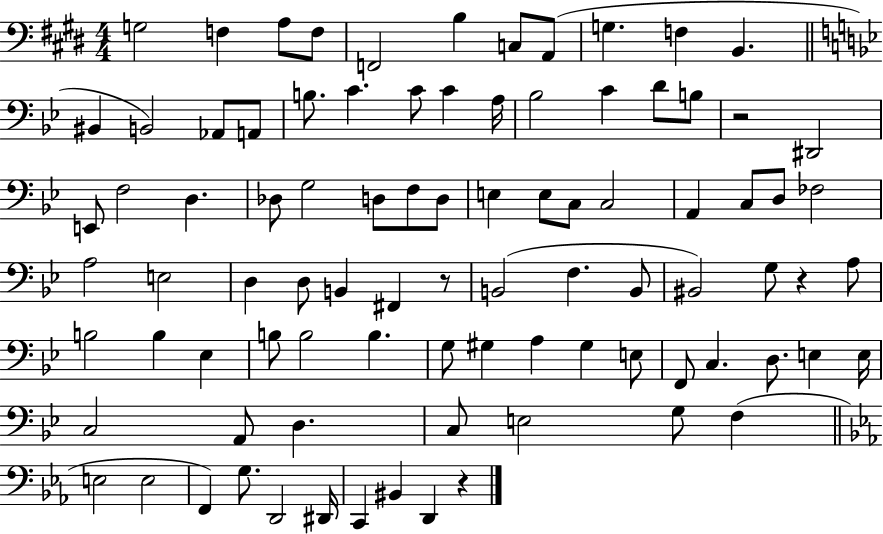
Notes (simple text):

G3/h F3/q A3/e F3/e F2/h B3/q C3/e A2/e G3/q. F3/q B2/q. B#2/q B2/h Ab2/e A2/e B3/e. C4/q. C4/e C4/q A3/s Bb3/h C4/q D4/e B3/e R/h D#2/h E2/e F3/h D3/q. Db3/e G3/h D3/e F3/e D3/e E3/q E3/e C3/e C3/h A2/q C3/e D3/e Fb3/h A3/h E3/h D3/q D3/e B2/q F#2/q R/e B2/h F3/q. B2/e B#2/h G3/e R/q A3/e B3/h B3/q Eb3/q B3/e B3/h B3/q. G3/e G#3/q A3/q G#3/q E3/e F2/e C3/q. D3/e. E3/q E3/s C3/h A2/e D3/q. C3/e E3/h G3/e F3/q E3/h E3/h F2/q G3/e. D2/h D#2/s C2/q B#2/q D2/q R/q